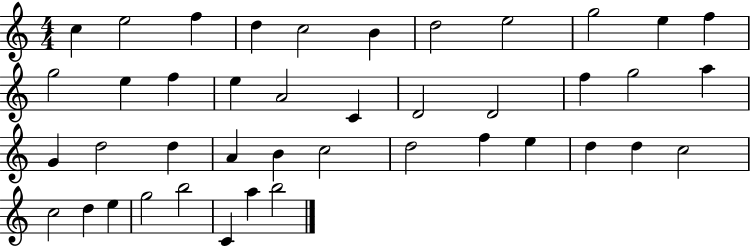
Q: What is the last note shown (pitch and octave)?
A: B5